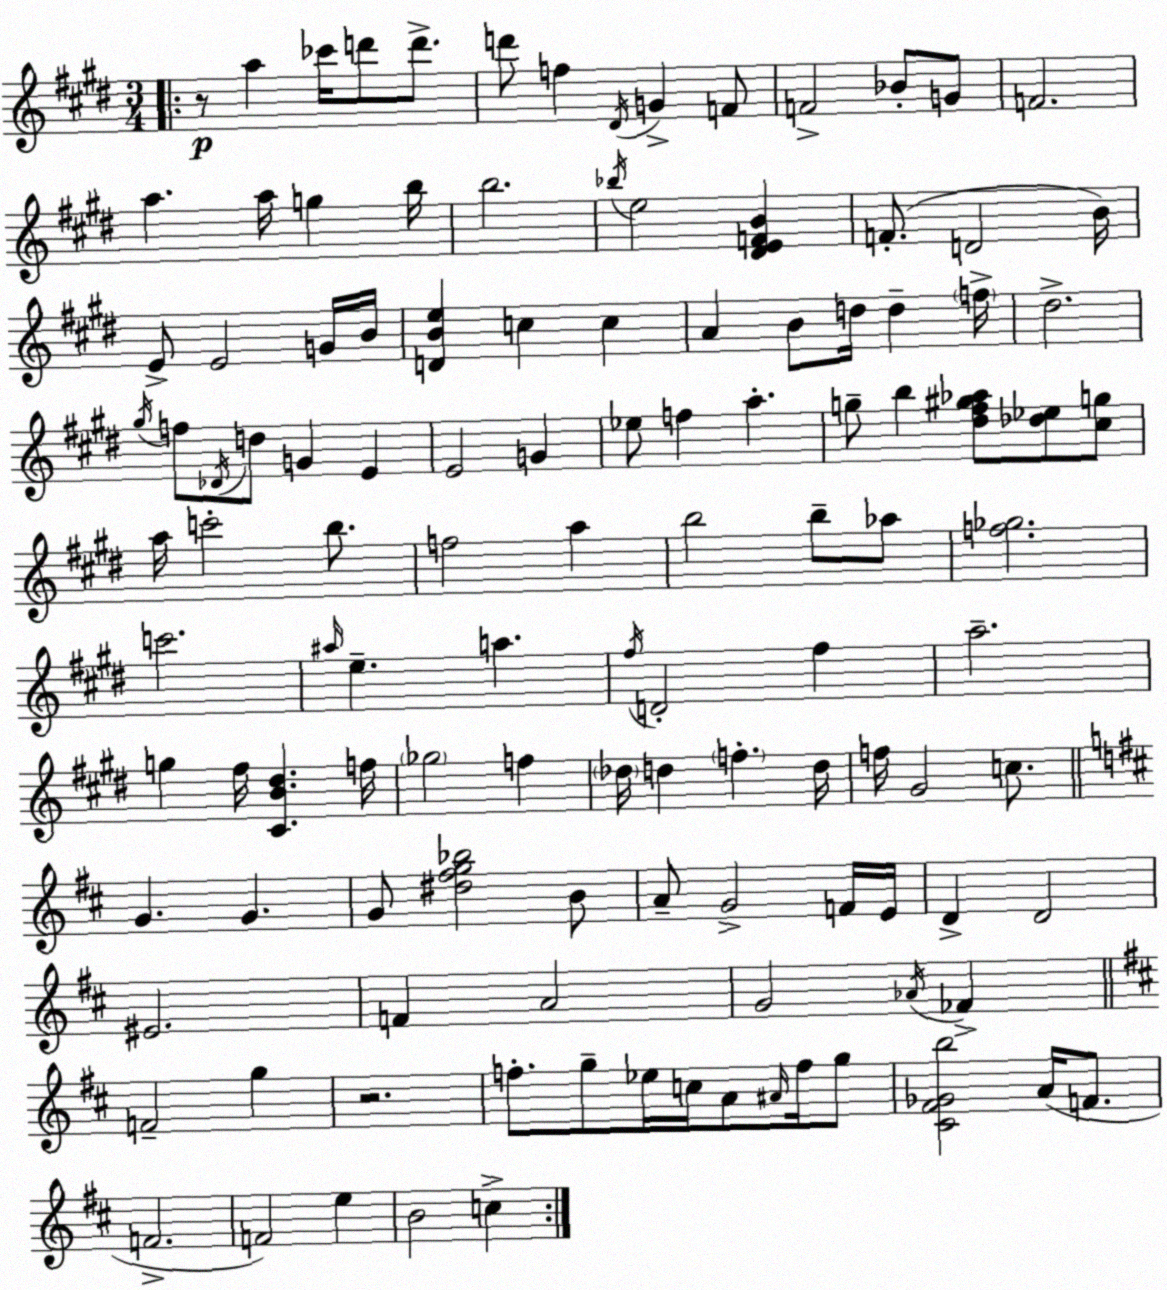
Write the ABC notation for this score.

X:1
T:
M:3/4
L:1/8
K:E
|: !p!z a2 _c'/2 =d' !accent!=d'3/2 | =d' =f2 {/^D/2} !accent!=G2 =F | !accent!=F4 ._B =G | =F6 |
a3 a/2 =g2 b/2 | b6 | {/_b/2} e4 [DE=F=B]2 | (.=F3/2 =D4 B/2) |
!accent!E E4 =G/2 B/2 | [=DBe]2 =c2 =c2 | A2 B =d/2 !tenuto!=d2 !accent!=f/2 | !accent!d6 |
{/g/2} =f {/_D/2} =d =G2 E2 | E4 =G2 | _e =f2 .a3 | !tenuto!=g b2 [df^g_a] [_d_e] [c=g] |
a/2 .=c'4 b3/2 | =f4 a2 | b4 !tenuto!b _a | [=f_g]6 |
=c'6 | {^a/2} !tenuto!e3 =a3 | {/f/2} .=D4 f2 | !tenuto!a6 |
=g2 f/2 [CBd]3 =f/2 | _g4 =f2 | _d/2 =d2 .=f3 =d/2 | =f/2 G4 =c3/2 ||
K:Bm
G3 G3 | G [^dfg_b]4 =B | !tenuto!A !accent!G4 =F/2 E/2 | !accent!D2 D4 |
^E6 | =F2 A4 | G4 {/_A/2} !accent!_F2 ||
K:D
!tenuto!=F4 g2 | z6 | .=f3/2 !tenuto!g _e/2 =c/2 A {^A/2} =f/2 g | [CF_Gb]4 (A/2 =F3/2 |
!accent!=F6 | =F4) e2 | B4 !accent!=c2 :|